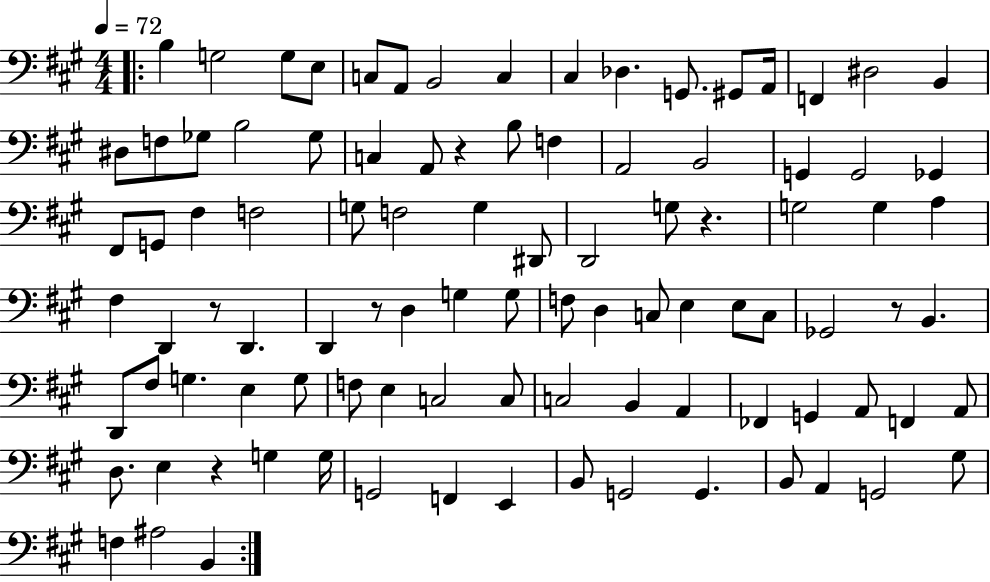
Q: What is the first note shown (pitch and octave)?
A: B3